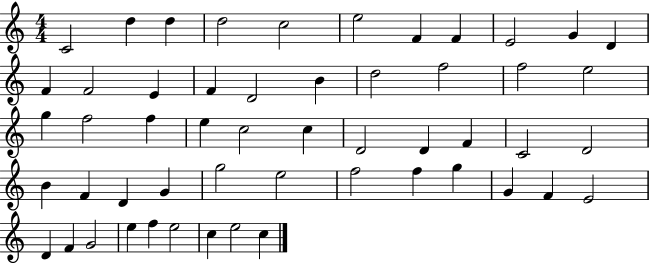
X:1
T:
M:4/4
L:1/8
K:C
C4 d2 d2 | d4 c4 | e4 F2 F2 | E4 G2 D2 |
F2 F4 E2 | F2 D4 B2 | d4 f4 | f4 e4 |
g2 f4 f2 | e2 c4 c2 | D4 D2 F2 | C4 D4 |
B2 F2 D2 G2 | g4 e4 | f4 f2 g2 | G2 F2 E4 |
D2 F2 G4 | e2 f2 e4 | c2 e4 c2 |]